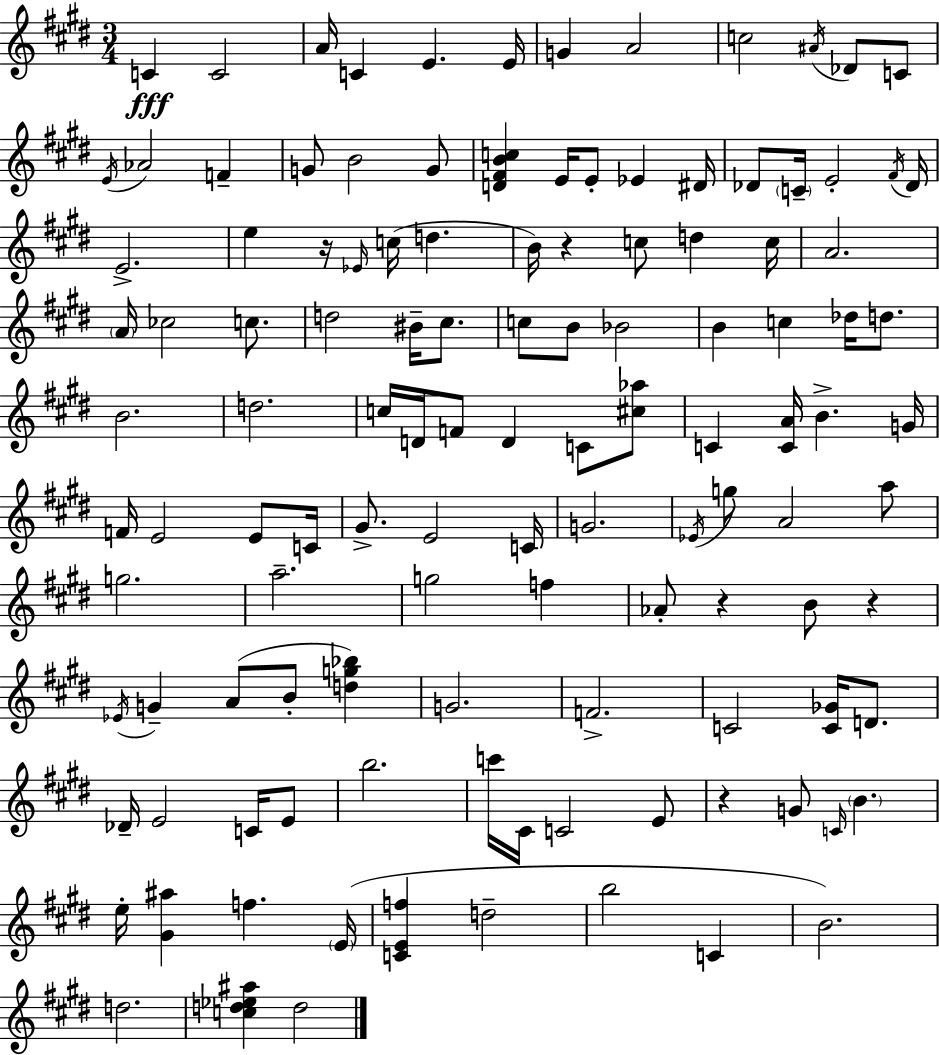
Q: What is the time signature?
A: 3/4